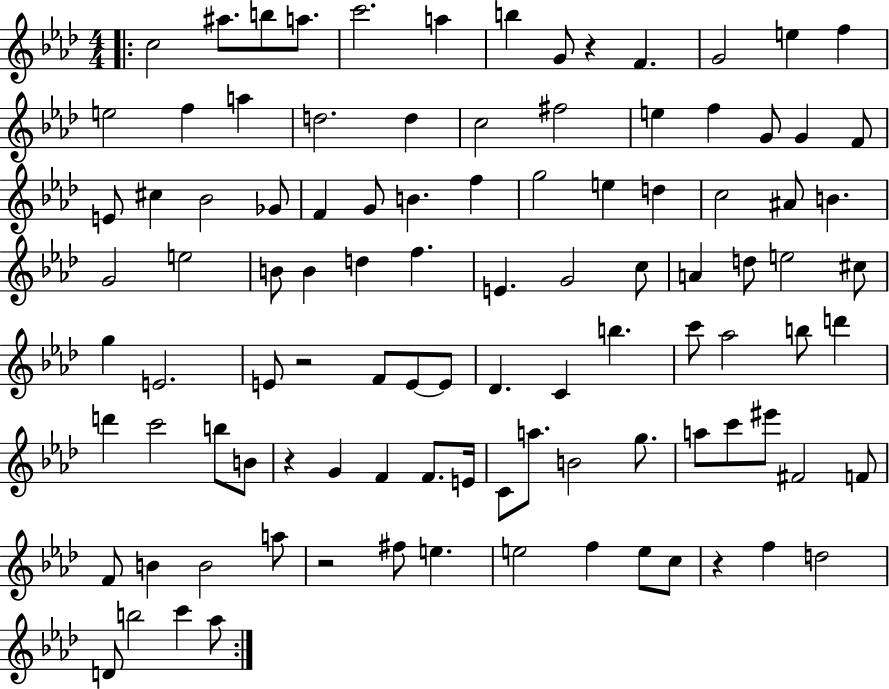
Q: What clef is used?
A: treble